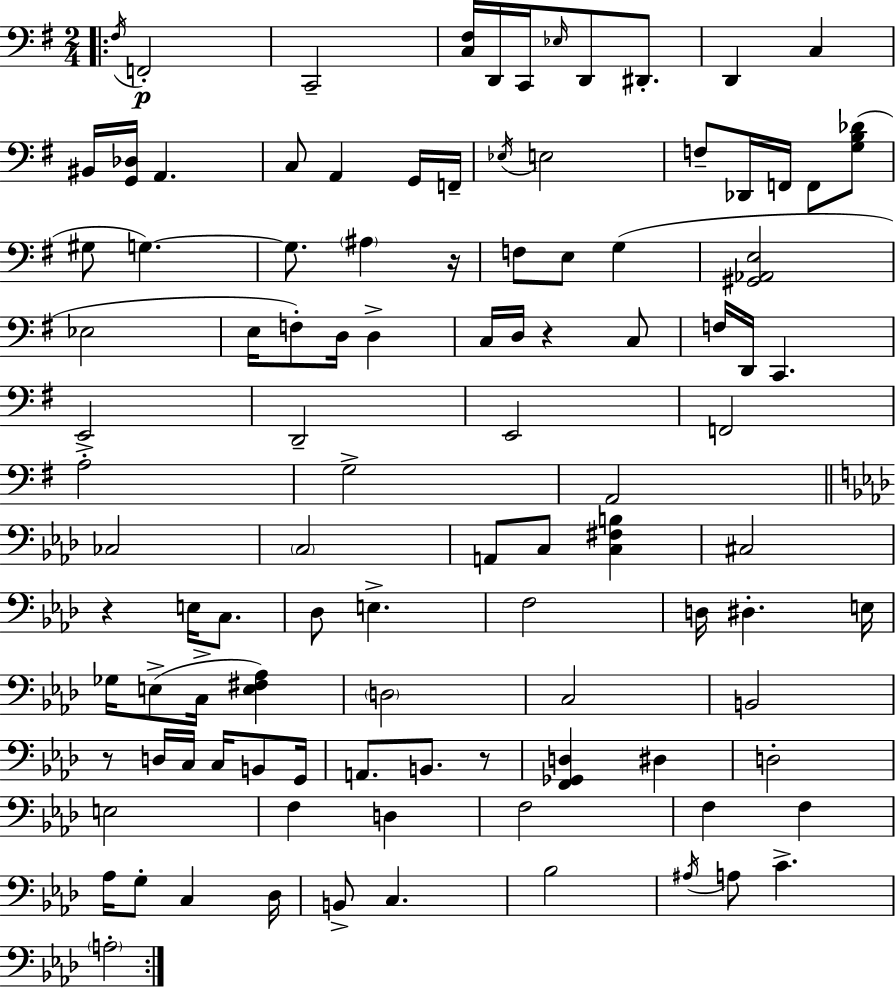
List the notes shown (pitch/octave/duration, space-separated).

{F#3/s} F2/h C2/h [C3,F#3]/s D2/s C2/s {Eb3/s} D2/e D#2/e. D2/q C3/q B#2/s [G2,Db3]/s A2/q. C3/e A2/q G2/s F2/s {Eb3/s} E3/h F3/e Db2/s F2/s F2/e [G3,B3,Db4]/e G#3/e G3/q. G3/e. A#3/q R/s F3/e E3/e G3/q [G#2,Ab2,E3]/h Eb3/h E3/s F3/e D3/s D3/q C3/s D3/s R/q C3/e F3/s D2/s C2/q. E2/h D2/h E2/h F2/h A3/h G3/h A2/h Cb3/h C3/h A2/e C3/e [C3,F#3,B3]/q C#3/h R/q E3/s C3/e. Db3/e E3/q. F3/h D3/s D#3/q. E3/s Gb3/s E3/e C3/s [E3,F#3,Ab3]/q D3/h C3/h B2/h R/e D3/s C3/s C3/s B2/e G2/s A2/e. B2/e. R/e [F2,Gb2,D3]/q D#3/q D3/h E3/h F3/q D3/q F3/h F3/q F3/q Ab3/s G3/e C3/q Db3/s B2/e C3/q. Bb3/h {A#3/s} A3/e C4/q. A3/h